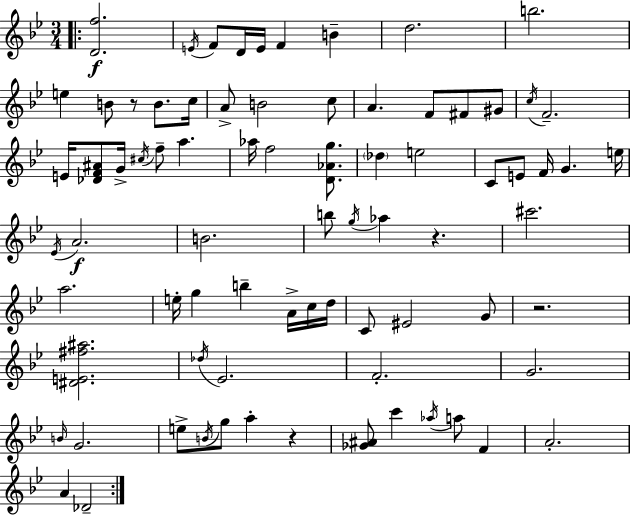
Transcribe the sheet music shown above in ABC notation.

X:1
T:
M:3/4
L:1/8
K:Bb
|: !f![Df]6 | {/=E/2} F D/2 =E/2 F2 !tenuto!=B2 | d6 | =b6 |
=e2 =B z =B3/2 c/2 | !accent!A =B4 c | A3 F ^F ^G | {/c/2} !tenuto!F6 |
=E/2 [_DF^A] !accent!G/2 {/^c/2} !tenuto!f =a3 | _a/2 f4 [D_Ag]3/2 | _d2 =e4 | C =E F/2 G3 =e/2 |
{/E/2} !f!A6 | =B6 | =b {/g/2} _a2 z3 | ^c'6 |
a6 | .=e/2 g2 !tenuto!=b2 !accent!A/2 c/2 d/2 | C ^E4 G | z6 |
[^D=E^f^a]6 | {/_d/2} E6 | .F6 | G6 |
{=B/2} G6 | !accent!=e {/=B/2} g .a2 z2 | [_G^A] c'2 {/_a/2} =a F2 | .A6 |
A2 !tenuto!_D4 :|